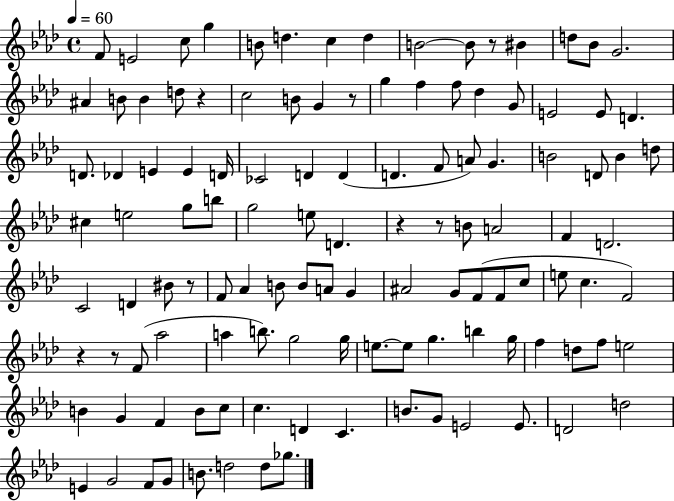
{
  \clef treble
  \time 4/4
  \defaultTimeSignature
  \key aes \major
  \tempo 4 = 60
  f'8 e'2 c''8 g''4 | b'8 d''4. c''4 d''4 | b'2~ b'8 r8 bis'4 | d''8 bes'8 g'2. | \break ais'4 b'8 b'4 d''8 r4 | c''2 b'8 g'4 r8 | g''4 f''4 f''8 des''4 g'8 | e'2 e'8 d'4. | \break d'8. des'4 e'4 e'4 d'16 | ces'2 d'4 d'4( | d'4. f'8 a'8) g'4. | b'2 d'8 b'4 d''8 | \break cis''4 e''2 g''8 b''8 | g''2 e''8 d'4. | r4 r8 b'8 a'2 | f'4 d'2. | \break c'2 d'4 bis'8 r8 | f'8 aes'4 b'8 b'8 a'8 g'4 | ais'2 g'8 f'8( f'8 c''8 | e''8 c''4. f'2) | \break r4 r8 f'8( aes''2 | a''4 b''8.) g''2 g''16 | e''8.~ e''8 g''4. b''4 g''16 | f''4 d''8 f''8 e''2 | \break b'4 g'4 f'4 b'8 c''8 | c''4. d'4 c'4. | b'8. g'8 e'2 e'8. | d'2 d''2 | \break e'4 g'2 f'8 g'8 | b'8. d''2 d''8 ges''8. | \bar "|."
}